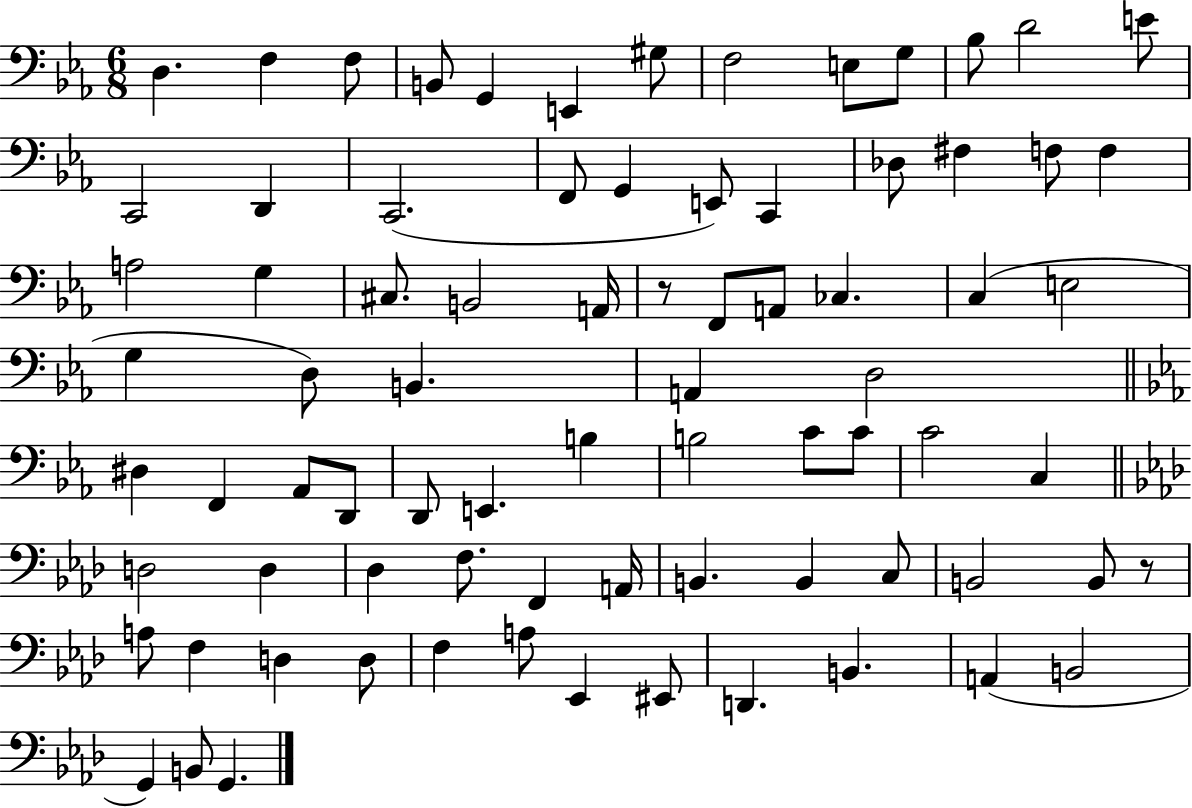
D3/q. F3/q F3/e B2/e G2/q E2/q G#3/e F3/h E3/e G3/e Bb3/e D4/h E4/e C2/h D2/q C2/h. F2/e G2/q E2/e C2/q Db3/e F#3/q F3/e F3/q A3/h G3/q C#3/e. B2/h A2/s R/e F2/e A2/e Cb3/q. C3/q E3/h G3/q D3/e B2/q. A2/q D3/h D#3/q F2/q Ab2/e D2/e D2/e E2/q. B3/q B3/h C4/e C4/e C4/h C3/q D3/h D3/q Db3/q F3/e. F2/q A2/s B2/q. B2/q C3/e B2/h B2/e R/e A3/e F3/q D3/q D3/e F3/q A3/e Eb2/q E#2/e D2/q. B2/q. A2/q B2/h G2/q B2/e G2/q.